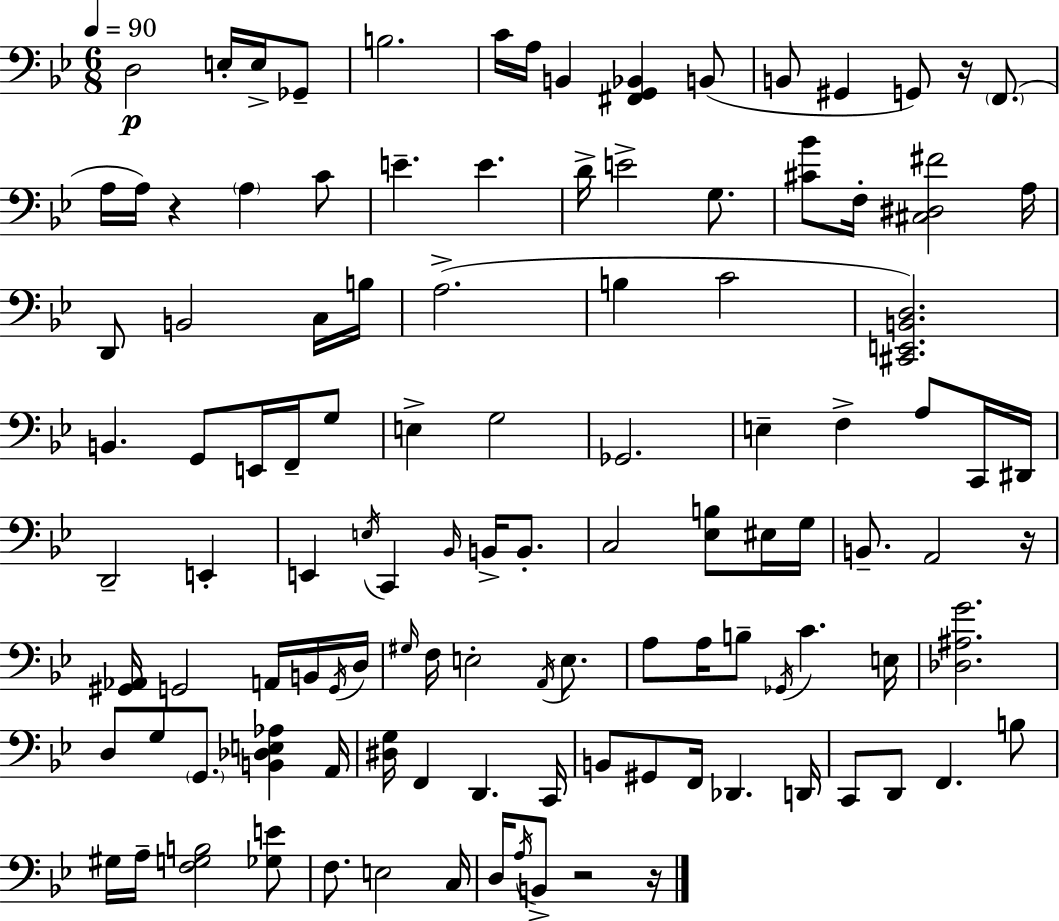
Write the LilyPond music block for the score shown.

{
  \clef bass
  \numericTimeSignature
  \time 6/8
  \key g \minor
  \tempo 4 = 90
  d2\p e16-. e16-> ges,8-- | b2. | c'16 a16 b,4 <fis, g, bes,>4 b,8( | b,8 gis,4 g,8) r16 \parenthesize f,8.( | \break a16 a16) r4 \parenthesize a4 c'8 | e'4.-- e'4. | d'16-> e'2-> g8. | <cis' bes'>8 f16-. <cis dis fis'>2 a16 | \break d,8 b,2 c16 b16 | a2.->( | b4 c'2 | <cis, e, b, d>2.) | \break b,4. g,8 e,16 f,16-- g8 | e4-> g2 | ges,2. | e4-- f4-> a8 c,16 dis,16 | \break d,2-- e,4-. | e,4 \acciaccatura { e16 } c,4 \grace { bes,16 } b,16-> b,8.-. | c2 <ees b>8 eis16 g16 | b,8.-- a,2 r16 | \break <gis, aes,>16 g,2 a,16 b,16 \acciaccatura { g,16 } d16 | \grace { gis16 } f16 e2-. \acciaccatura { a,16 } e8. | a8 a16 b8-- \acciaccatura { ges,16 } c'4. e16 | <des ais g'>2. | \break d8 g8 \parenthesize g,8. <b, des e aes>4 a,16 | <dis g>16 f,4 d,4. c,16 | b,8 gis,8 f,16 des,4. d,16 | c,8 d,8 f,4. b8 | \break gis16 a16-- <f g b>2 <ges e'>8 | f8. e2 c16 | d16 \acciaccatura { a16 } b,8-> r2 r16 | \bar "|."
}